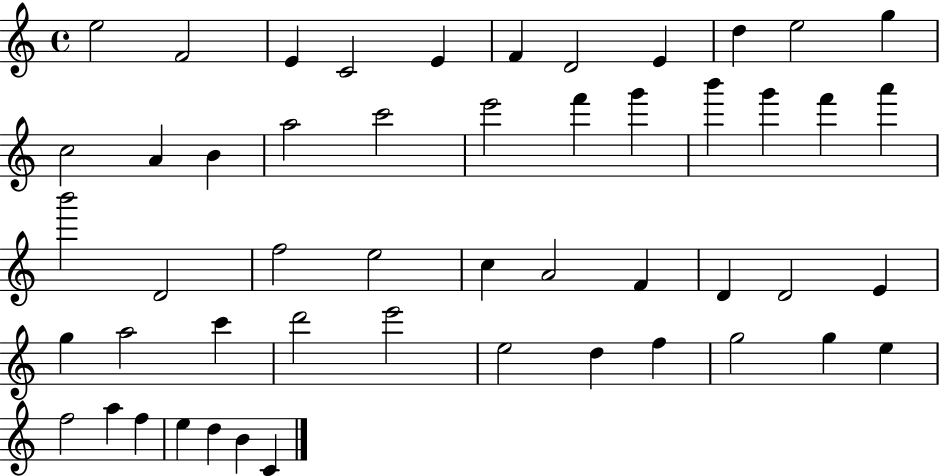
X:1
T:
M:C
L:1/8
K:C
e4 F4 | E2 C4 E2 | F2 D4 E2 | d2 e4 g2 |
c4 A2 B2 | a4 c'4 | e'4 f'2 g'2 | b'2 g'2 f'2 a'2 |
b'4 D4 | f4 e4 | c2 A4 F2 | D2 D4 E2 |
g2 a4 c'2 | d'4 e'4 | e4 d2 f2 | g4 g2 e2 |
f4 a2 f2 | e2 d2 B2 C2 |]